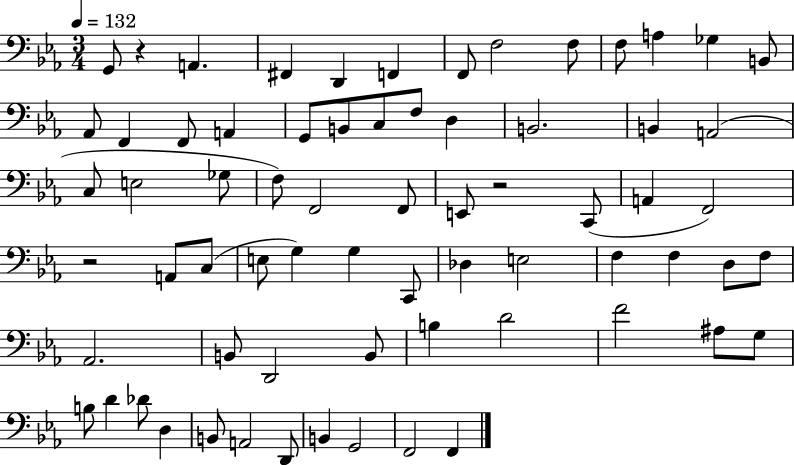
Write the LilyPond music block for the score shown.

{
  \clef bass
  \numericTimeSignature
  \time 3/4
  \key ees \major
  \tempo 4 = 132
  g,8 r4 a,4. | fis,4 d,4 f,4 | f,8 f2 f8 | f8 a4 ges4 b,8 | \break aes,8 f,4 f,8 a,4 | g,8 b,8 c8 f8 d4 | b,2. | b,4 a,2( | \break c8 e2 ges8 | f8) f,2 f,8 | e,8 r2 c,8( | a,4 f,2) | \break r2 a,8 c8( | e8 g4) g4 c,8 | des4 e2 | f4 f4 d8 f8 | \break aes,2. | b,8 d,2 b,8 | b4 d'2 | f'2 ais8 g8 | \break b8 d'4 des'8 d4 | b,8 a,2 d,8 | b,4 g,2 | f,2 f,4 | \break \bar "|."
}